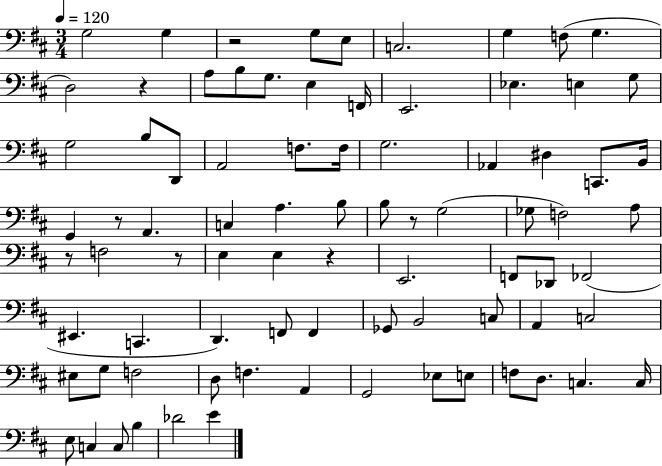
G3/h G3/q R/h G3/e E3/e C3/h. G3/q F3/e G3/q. D3/h R/q A3/e B3/e G3/e. E3/q F2/s E2/h. Eb3/q. E3/q G3/e G3/h B3/e D2/e A2/h F3/e. F3/s G3/h. Ab2/q D#3/q C2/e. B2/s G2/q R/e A2/q. C3/q A3/q. B3/e B3/e R/e G3/h Gb3/e F3/h A3/e R/e F3/h R/e E3/q E3/q R/q E2/h. F2/e Db2/e Fb2/h E#2/q. C2/q. D2/q. F2/e F2/q Gb2/e B2/h C3/e A2/q C3/h E#3/e G3/e F3/h D3/e F3/q. A2/q G2/h Eb3/e E3/e F3/e D3/e. C3/q. C3/s E3/e C3/q C3/e B3/q Db4/h E4/q